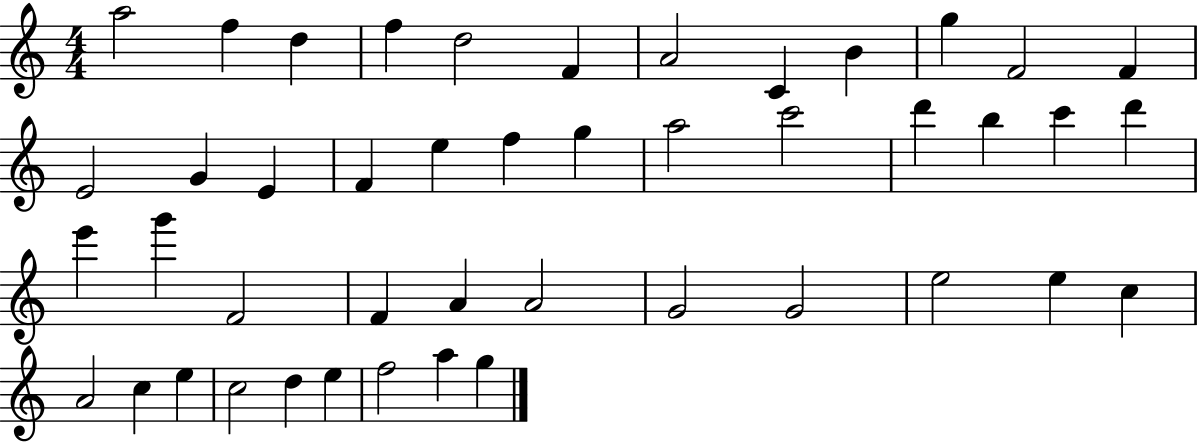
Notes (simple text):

A5/h F5/q D5/q F5/q D5/h F4/q A4/h C4/q B4/q G5/q F4/h F4/q E4/h G4/q E4/q F4/q E5/q F5/q G5/q A5/h C6/h D6/q B5/q C6/q D6/q E6/q G6/q F4/h F4/q A4/q A4/h G4/h G4/h E5/h E5/q C5/q A4/h C5/q E5/q C5/h D5/q E5/q F5/h A5/q G5/q